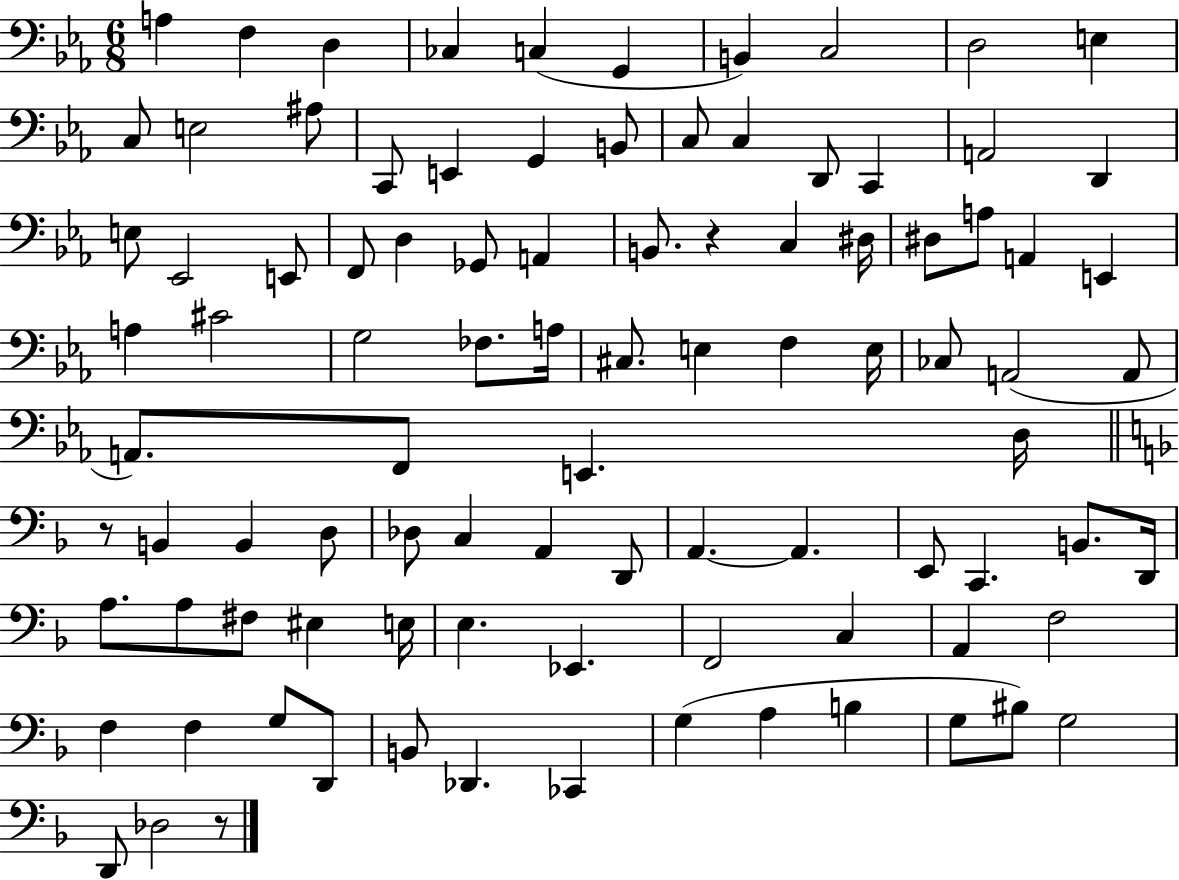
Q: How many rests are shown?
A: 3